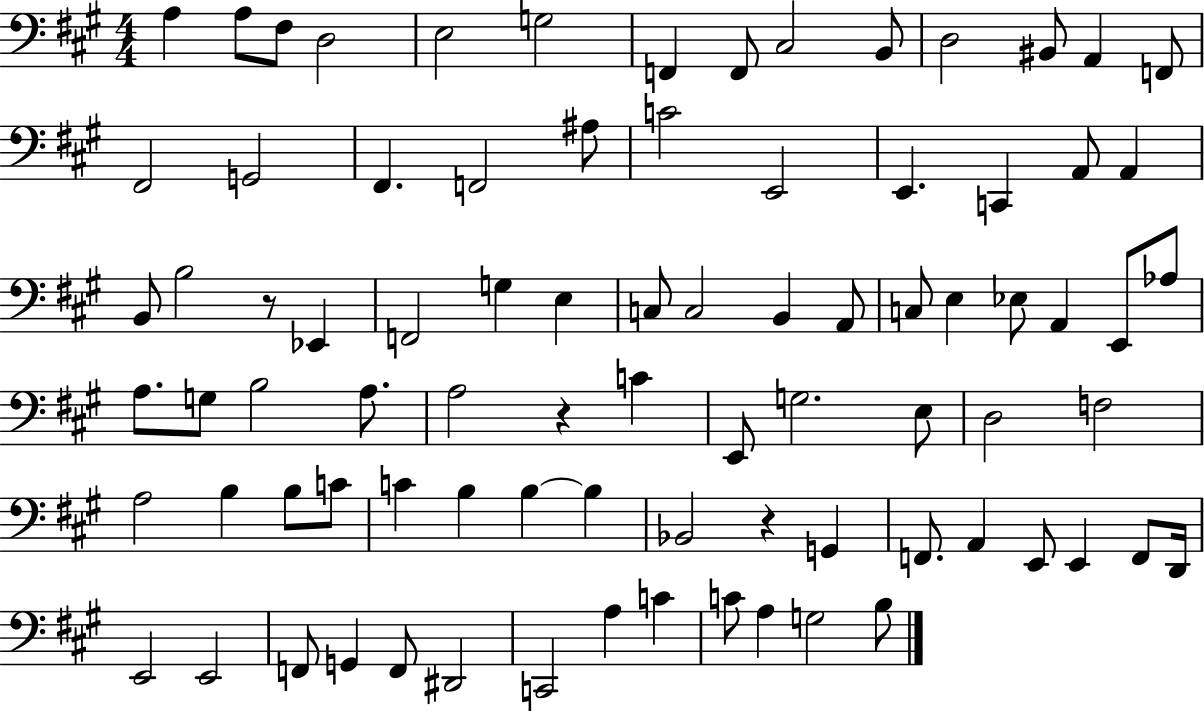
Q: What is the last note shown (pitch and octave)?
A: B3